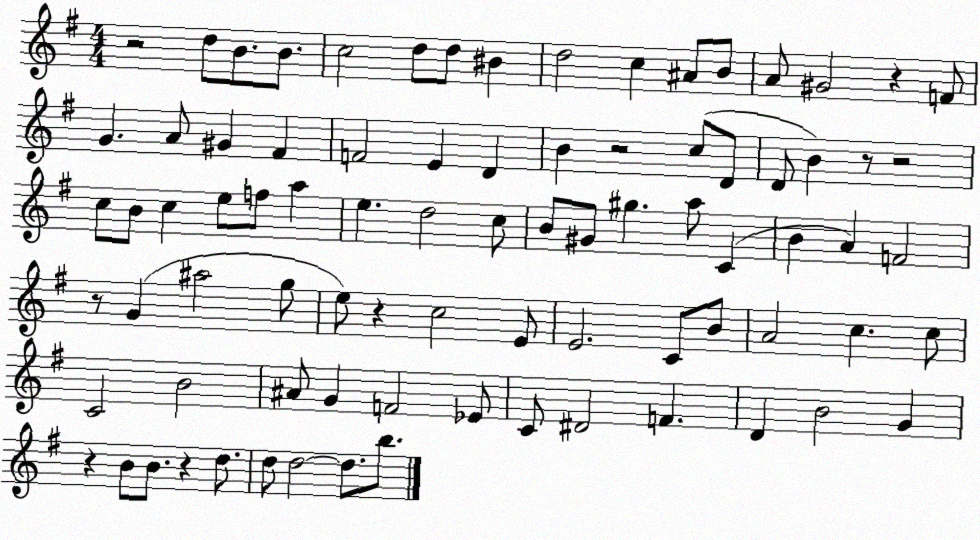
X:1
T:
M:4/4
L:1/8
K:G
z4 d B3/2 B3/2 | c4 d d ^B2 | d4 c2 ^A B | A ^G4 z2 =F |
G3 A ^G2 F2 | =F4 E2 D2 | B2 z4 (c D | D B2) z z4 |
c B c2 e =f a2 | e3 d4 c | B ^G ^g3 a (C2 | B2 A2) =F4 |
z (G2 ^a4 g | e) z2 c4 E | E6 C B | A4 c3 c |
C4 B4 | ^A G2 =F4 _E | C ^D4 =F3 | D2 B4 G2 |
z2 B B3/2 z2 d3/2 | d d4- d3/2 b3/2 |]